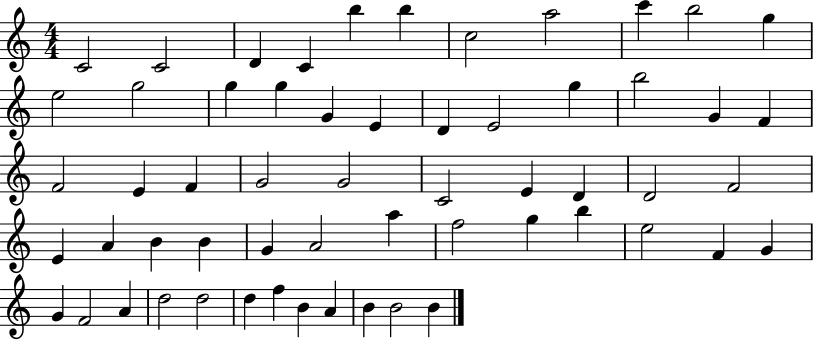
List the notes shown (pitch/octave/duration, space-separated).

C4/h C4/h D4/q C4/q B5/q B5/q C5/h A5/h C6/q B5/h G5/q E5/h G5/h G5/q G5/q G4/q E4/q D4/q E4/h G5/q B5/h G4/q F4/q F4/h E4/q F4/q G4/h G4/h C4/h E4/q D4/q D4/h F4/h E4/q A4/q B4/q B4/q G4/q A4/h A5/q F5/h G5/q B5/q E5/h F4/q G4/q G4/q F4/h A4/q D5/h D5/h D5/q F5/q B4/q A4/q B4/q B4/h B4/q